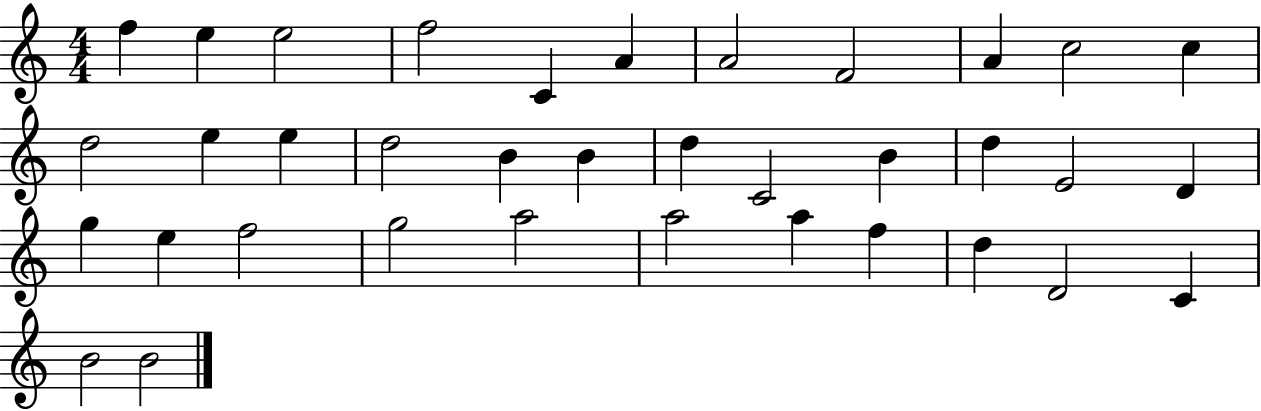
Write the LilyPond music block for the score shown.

{
  \clef treble
  \numericTimeSignature
  \time 4/4
  \key c \major
  f''4 e''4 e''2 | f''2 c'4 a'4 | a'2 f'2 | a'4 c''2 c''4 | \break d''2 e''4 e''4 | d''2 b'4 b'4 | d''4 c'2 b'4 | d''4 e'2 d'4 | \break g''4 e''4 f''2 | g''2 a''2 | a''2 a''4 f''4 | d''4 d'2 c'4 | \break b'2 b'2 | \bar "|."
}